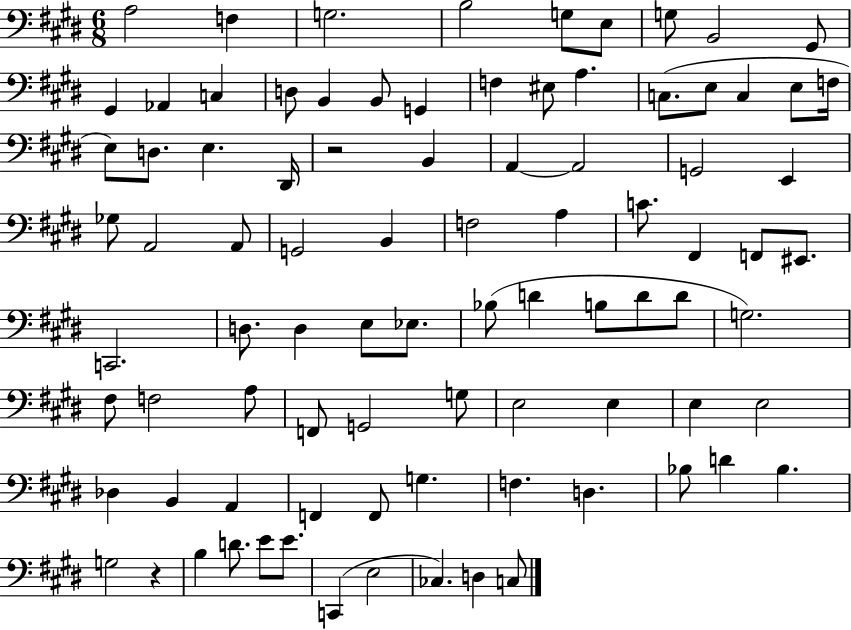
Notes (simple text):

A3/h F3/q G3/h. B3/h G3/e E3/e G3/e B2/h G#2/e G#2/q Ab2/q C3/q D3/e B2/q B2/e G2/q F3/q E#3/e A3/q. C3/e. E3/e C3/q E3/e F3/s E3/e D3/e. E3/q. D#2/s R/h B2/q A2/q A2/h G2/h E2/q Gb3/e A2/h A2/e G2/h B2/q F3/h A3/q C4/e. F#2/q F2/e E#2/e. C2/h. D3/e. D3/q E3/e Eb3/e. Bb3/e D4/q B3/e D4/e D4/e G3/h. F#3/e F3/h A3/e F2/e G2/h G3/e E3/h E3/q E3/q E3/h Db3/q B2/q A2/q F2/q F2/e G3/q. F3/q. D3/q. Bb3/e D4/q Bb3/q. G3/h R/q B3/q D4/e. E4/e E4/e. C2/q E3/h Cb3/q. D3/q C3/e